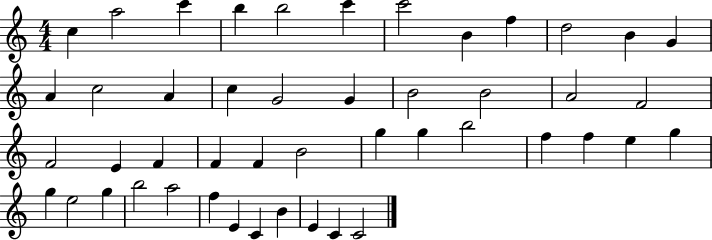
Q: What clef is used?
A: treble